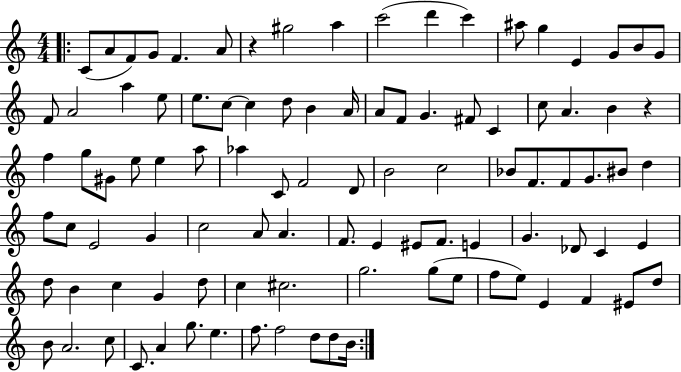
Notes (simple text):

C4/e A4/e F4/e G4/e F4/q. A4/e R/q G#5/h A5/q C6/h D6/q C6/q A#5/e G5/q E4/q G4/e B4/e G4/e F4/e A4/h A5/q E5/e E5/e. C5/e C5/q D5/e B4/q A4/s A4/e F4/e G4/q. F#4/e C4/q C5/e A4/q. B4/q R/q F5/q G5/e G#4/e E5/e E5/q A5/e Ab5/q C4/e F4/h D4/e B4/h C5/h Bb4/e F4/e. F4/e G4/e. B#4/e D5/q F5/e C5/e E4/h G4/q C5/h A4/e A4/q. F4/e. E4/q E#4/e F4/e. E4/q G4/q. Db4/e C4/q E4/q D5/e B4/q C5/q G4/q D5/e C5/q C#5/h. G5/h. G5/e E5/e F5/e E5/e E4/q F4/q E#4/e D5/e B4/e A4/h. C5/e C4/e. A4/q G5/e. E5/q. F5/e. F5/h D5/e D5/e B4/s